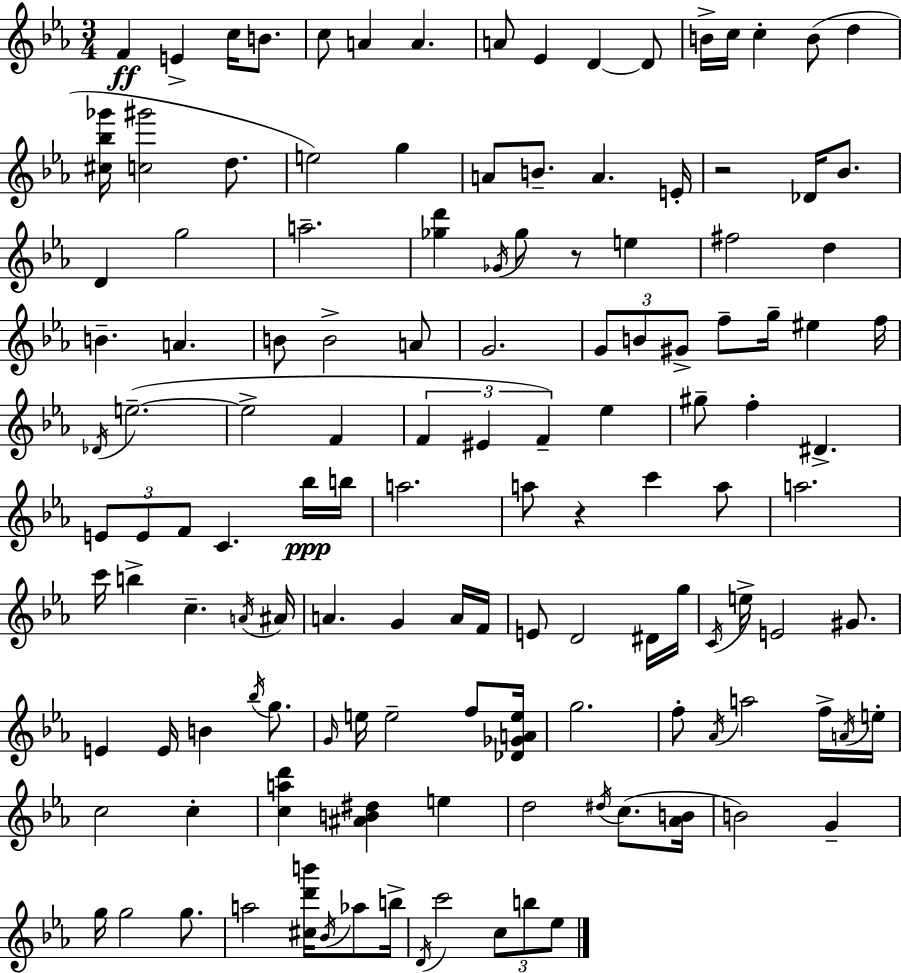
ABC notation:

X:1
T:
M:3/4
L:1/8
K:Cm
!ff!F2 !accent!=E2 c/2 =B3/2 | c =A2 =A3 | =A E2 D2- D | !accent!=B/2 c/2 .c2 (=B d2 |
[^cb_g']/2 [=c^g']4 d3/2 | =e4) g2 | =A !tenuto!=B3/2 =A3 .=E/2 | z4 _D/2 B3/2 |
D2 g4 | !tenuto!=a6 | [_gd']2 {/_G/2} _g z =e2 | ^f4 d2 |
!tenuto!=B3 =A3 | =B !accent!=B4 =A | G6 | (3G =B !accent!^G !tenuto!f !tenuto!=g/2 ^e2 f/2 |
{/_D/2} (!tenuto!=e6- | !accent!=e4 F2 | (3F2 ^E2 !tenuto!F2) _e2 | !tenuto!^g .f2 !accent!^D3 |
(3=E =E F C3 !ppp!b/2 =b/2 | =a6 | =a z2 c'2 =a | =a6 |
c'/2 !accent!=b2 !tenuto!c3 {/=A/2} ^A/2 | =A3 G2 =A/2 F/2 | =E D4 ^D/2 g/2 | {/C/2} !accent!=e/2 =E4 ^G3/2 |
=E2 =E/2 =B2 {/_b/2} g3/2 | {G/2} =e/2 !tenuto!=e4 f [_D_G=A=e]/2 | g6 | .f {/A/2} =a4 !accent!f/2 {/=A/2} .=e/2 |
c4 .c2 | [c=ad']2 [^A=B^d]2 =e2 | d4 {/^d/2} (c3/2 [A=B]/2 | =B4) !tenuto!G2 |
g/2 g4 g3/2 | =a4 [^cd'=b']/2 {/_B/2} _a !accent!=b/2 | {/D/2} c'4 (3c =b e |]